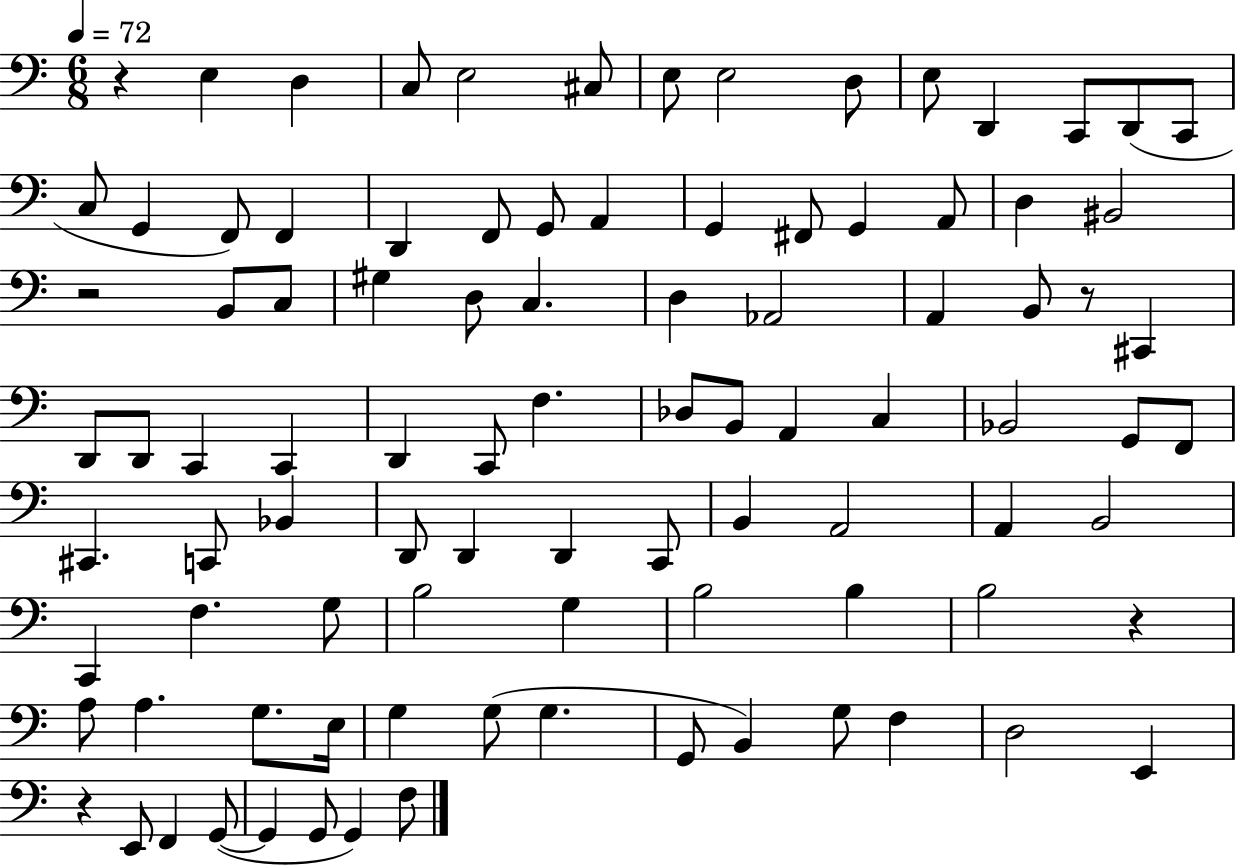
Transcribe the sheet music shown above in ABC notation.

X:1
T:
M:6/8
L:1/8
Q:1/4=72
K:C clef=bass
z2 E,2 D,2 | C, E,4 ^C, | E, E,4 D, | E, D,,2 C,, (D,, C,, |
C, G,,2 F,,) F,,2 | D,,2 F,, G,, A,,2 | G,,2 ^F,, G,,2 A,, | D,2 ^B,,4 |
z4 B,, C, | ^G,2 D, C,3 | D,2 _A,,4 | A,,2 B,, z ^C,,2 |
D,, D,, C,,2 C,,2 | D,,2 C,, F,3 | _D, B,, A,,2 C,2 | _B,,4 G,, F,, |
^C,,3 =C,, _B,,2 | D,, D,,2 D,,2 C,, | B,,2 A,,4 | A,,2 B,,4 |
C,,2 F,3 G, | B,4 G,2 | B,4 B,2 | B,4 z2 |
A, A,3 G,3/2 E,/2 | G,2 (G, G,3 | G,, B,,2) G, F,2 | D,4 E,,2 |
z2 E,, F,,2 (G,,- | G,,2 G,, G,,2) F, |]